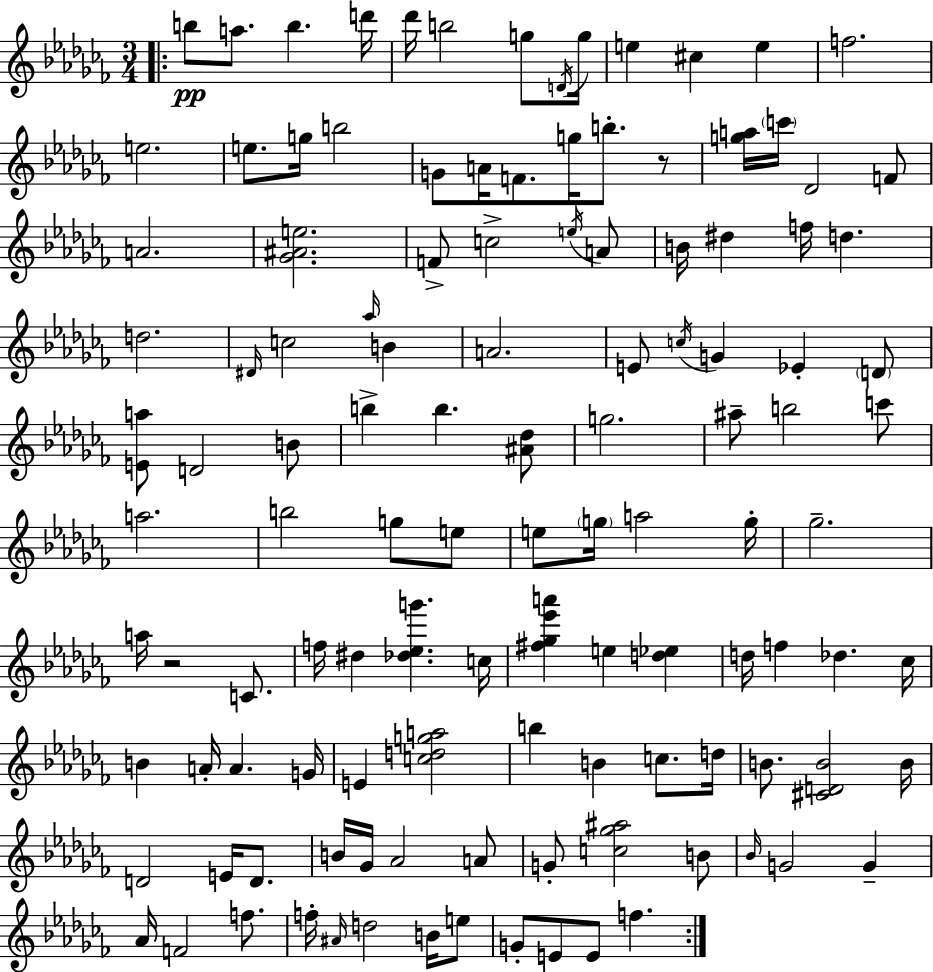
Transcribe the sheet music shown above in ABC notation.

X:1
T:
M:3/4
L:1/8
K:Abm
|: !pp!=b =a3/2 =b3 =d'/2 | d'/2 =b4 =g {/=D/2} =g/2 | =e2 ^c2 =e2 | =f6 |
=e6 | =e3/2 =g/2 =b4 | =G =A/2 =F3/2 =g/2 .=b3/2 z | [=g=a]/2 =c'/2 D4 =F |
=A6 | [G^A=e]6 | !accent!=F !accent!=c4 {/=e/2} =A | =B/2 ^d2 =f/2 =d3 |
=d6 | {^D/2} =c4 {a/2} =B2 | =A6 | =E {/=c/2} =G2 ._E2 =D |
[=E=a] =D4 =B | !accent!=b2 =b3 [^Ad] | =g6 | !tenuto!^a =b4 =c' |
=a6 | =b4 =g =e | =e =g/2 =a4 .=g/2 | !tenuto!g6 |
=a/2 z4 =C3/2 | =f/2 ^d2 [_de=g']3 =c/2 | [^fge'=a']2 =e2 [=d_e]2 | =d/2 =f2 _d3 c/2 |
=B2 .=A/2 =A3 =G/2 | =E2 [=c=d=g=a]4 | =b2 =B2 =c3/2 =d/2 | =B3/2 [^C=D=B]4 =B/2 |
=D4 =E/2 =D3/2 | =B/2 G/2 A4 =A | .=G [=c_g^a]4 =B | {B/2} =G4 !tenuto!=G2 |
A/2 =F4 =f3/2 | .=f/2 {^A/2} =d4 =B/2 =e | .=G =E =E =f3 :|